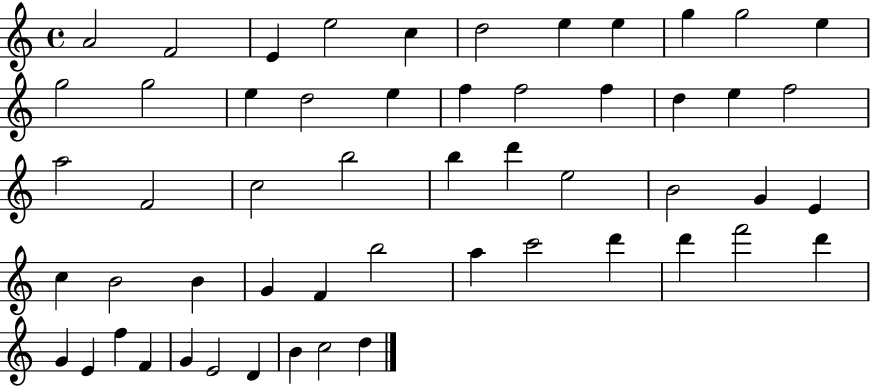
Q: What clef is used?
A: treble